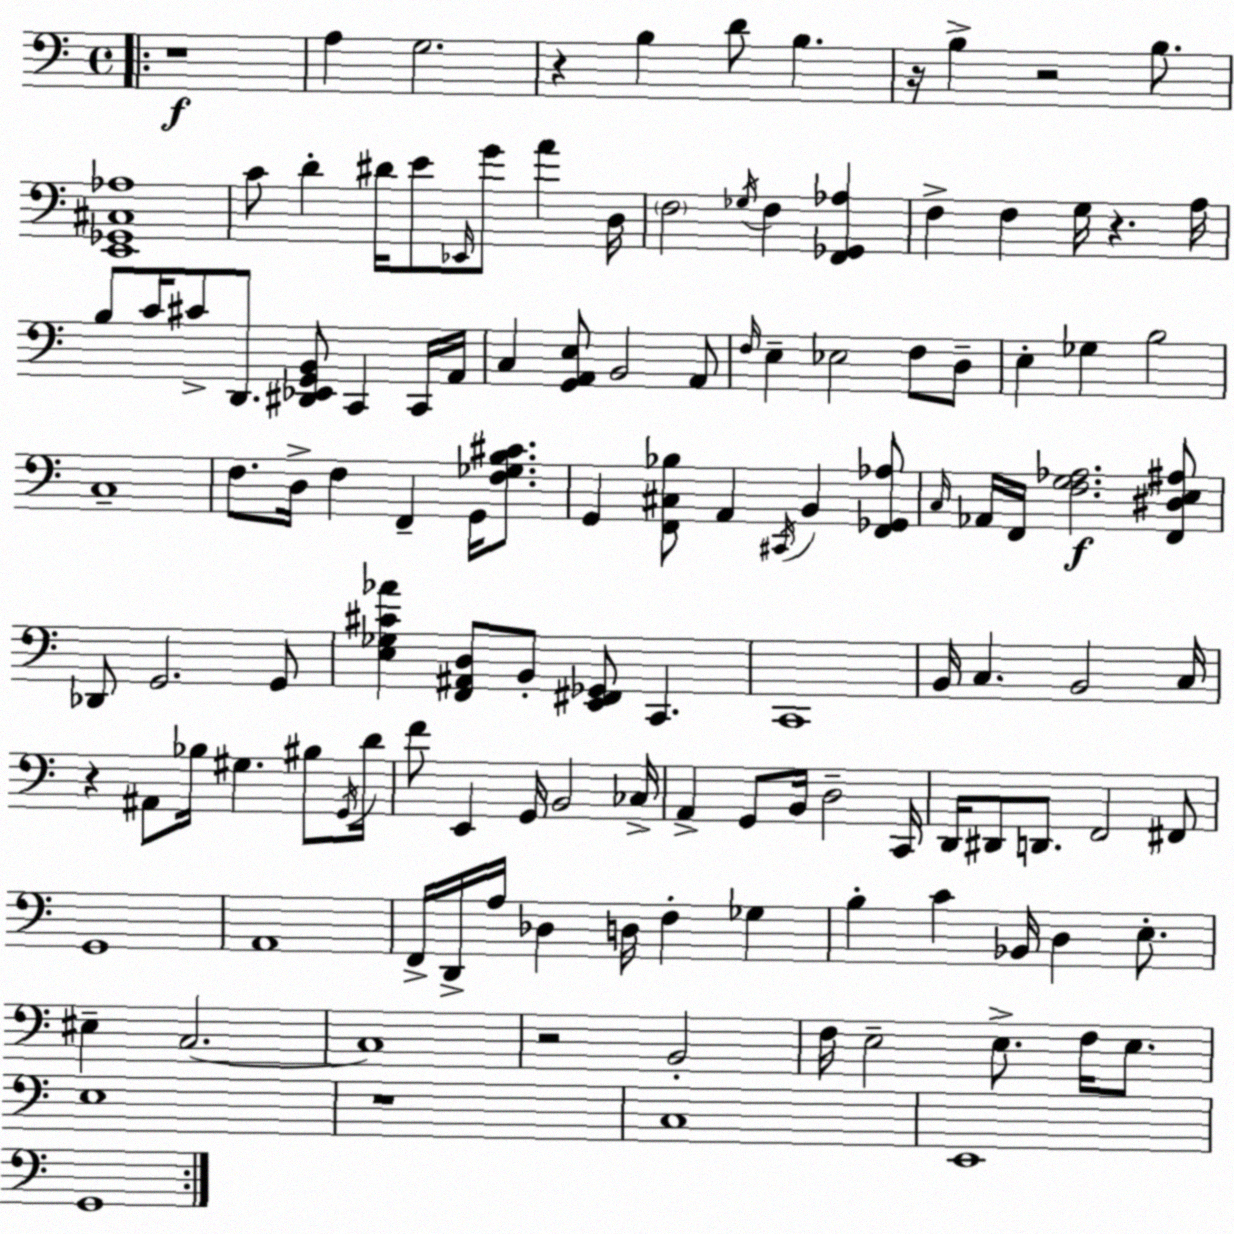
X:1
T:
M:C
L:1/8
K:Am clef=bass
|: !f!z8 | A,2 G,6 | z2 B,2 D B,3 | z/2 !accent!B,2 z4 B,3/2 |
[E,,_G,,^C,_A,]8 | C .D2 ^D/2 E {_E,,/2} G A2 =D,/2 | F,4 {/_G,/2} F,2 [F,,_G,,_A,]2 | !accent!F,2 F,2 G,/2 z3 A,/2 |
B, C/2 !accent!^C D,,3/2 [^D,,_E,,G,,B,,] =C,,2 =C,,/2 A,,/2 | C,2 [G,,A,,E,] B,,4 A,, | {F,/2} !tenuto!E,2 _E,4 F, !tenuto!D, | .E,2 _G,2 B,4 |
!tenuto!C,8 | F,3/2 !accent!D,/2 F,2 !tenuto!F,,2 G,,/2 [F,_G,B,^C]3/2 | G,,2 [F,,^C,_B,] A,,2 {/^C,,/2} =B,,2 [F,,_G,,_A,] | {C,/2} _A,,/2 F,,/2 !f![F,G,_A,]6 [F,,^D,E,^A,] |
_D,, G,,6 G,, | [E,_G,^C_A]2 [F,,^A,,D,] .B,, [E,,^F,,_G,,] =C,,3 | C,,8 | B,,/2 C,3 B,,4 C,/2 |
z2 ^A,, _B,/2 ^G,3 ^B, {/=G,,/2} D/2 | F E,,2 G,,/2 B,,4 !accent!_C,/2 | !accent!A,,2 G,, B,,/2 !tenuto!D,4 C,,/2 | D,,/2 ^D,, =D,,3/2 F,,4 ^F,, |
G,,8 | A,,8 | !accent!F,,/2 !accent!D,,/2 A,/2 _D,2 =D,/2 .F,2 _G,2 | .B,2 C2 _B,,/2 D,2 .E,3/2 |
!tenuto!^E,2 C,6- | C,8 | z4 .B,,4 | F,/2 !tenuto!E,4 !accent!E,3/2 F,/2 E,3/2 |
E,8 | z8 | C,8 | E,,8 |
G,,8 :|